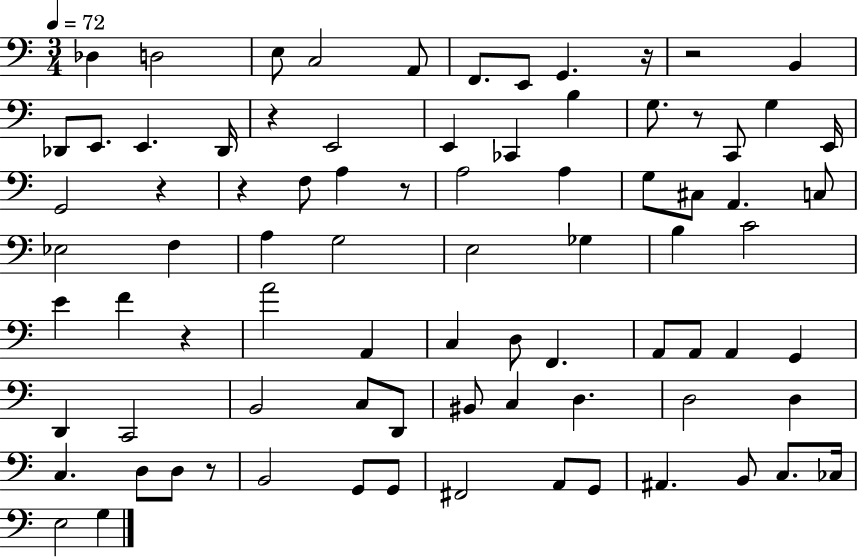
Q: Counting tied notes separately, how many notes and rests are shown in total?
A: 83